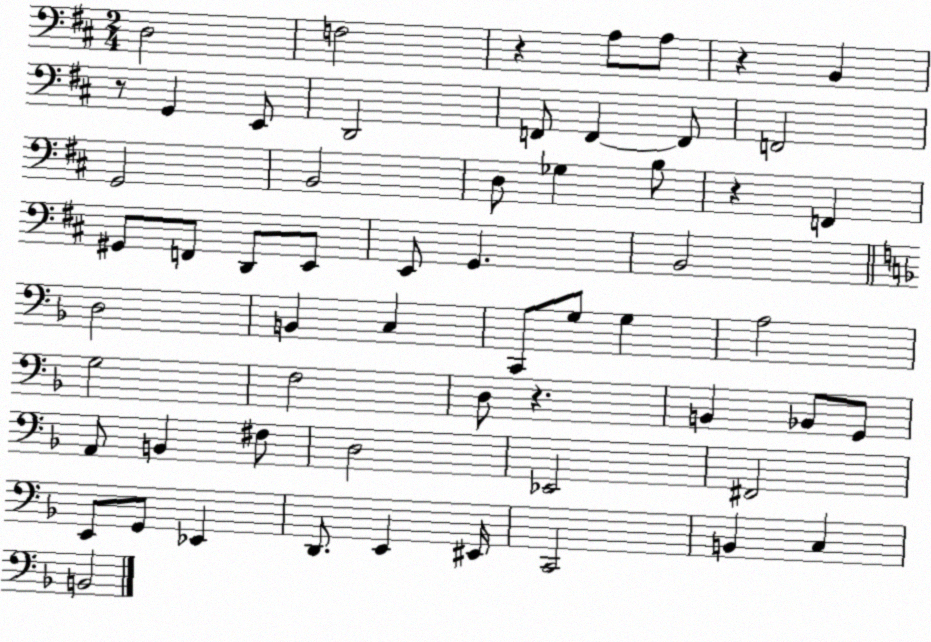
X:1
T:
M:2/4
L:1/8
K:D clef=bass
D,4 | =F,4 | z2 A, A, | z2 B,,2 |
z G,,2 E,, | D,,4 | =F,, =F,,2- =F,, | =F,,4 |
G,,4 | B,,4 | D, _G,2 B, | z2 =F,,2 |
^G,, =F,, D,, E,, | E,, G,,3 | B,,4 ||
K:F clef=bass
D,4 | =B,,2 C,2 | C,, G, G,2 | A,4 |
G,4 | F,4 | D, z3 | =B,,2 _B,, G,, |
A,, =B,,2 ^F, | D,4 | _E,,4 | ^F,,4 |
E,, G,, _E,,2 | D,,3/2 E,,2 ^E,,/2 | C,,4 | =B,,2 C,2 |
=B,,4 |]